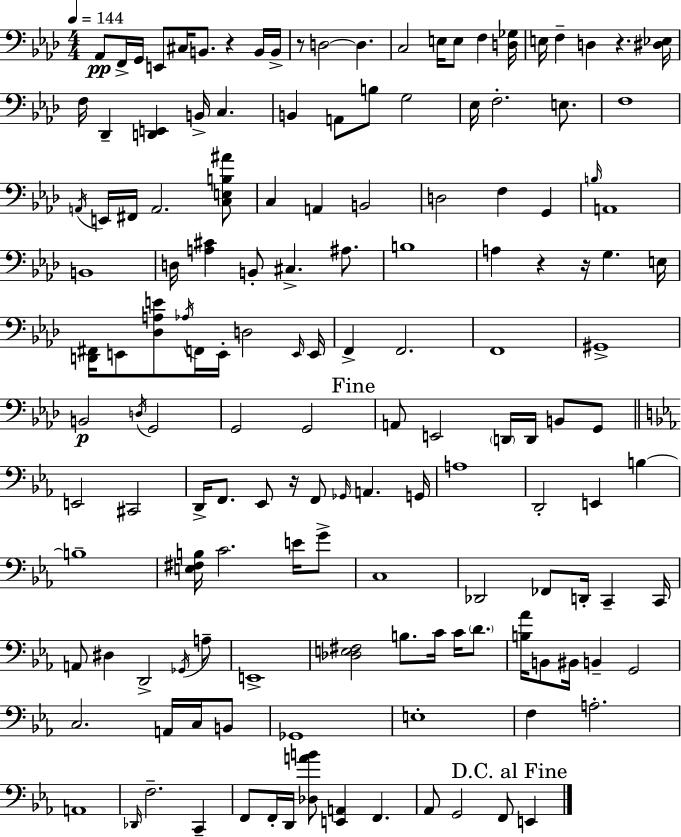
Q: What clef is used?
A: bass